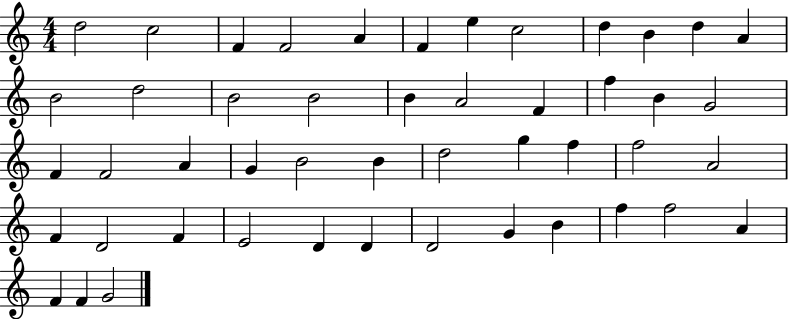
{
  \clef treble
  \numericTimeSignature
  \time 4/4
  \key c \major
  d''2 c''2 | f'4 f'2 a'4 | f'4 e''4 c''2 | d''4 b'4 d''4 a'4 | \break b'2 d''2 | b'2 b'2 | b'4 a'2 f'4 | f''4 b'4 g'2 | \break f'4 f'2 a'4 | g'4 b'2 b'4 | d''2 g''4 f''4 | f''2 a'2 | \break f'4 d'2 f'4 | e'2 d'4 d'4 | d'2 g'4 b'4 | f''4 f''2 a'4 | \break f'4 f'4 g'2 | \bar "|."
}